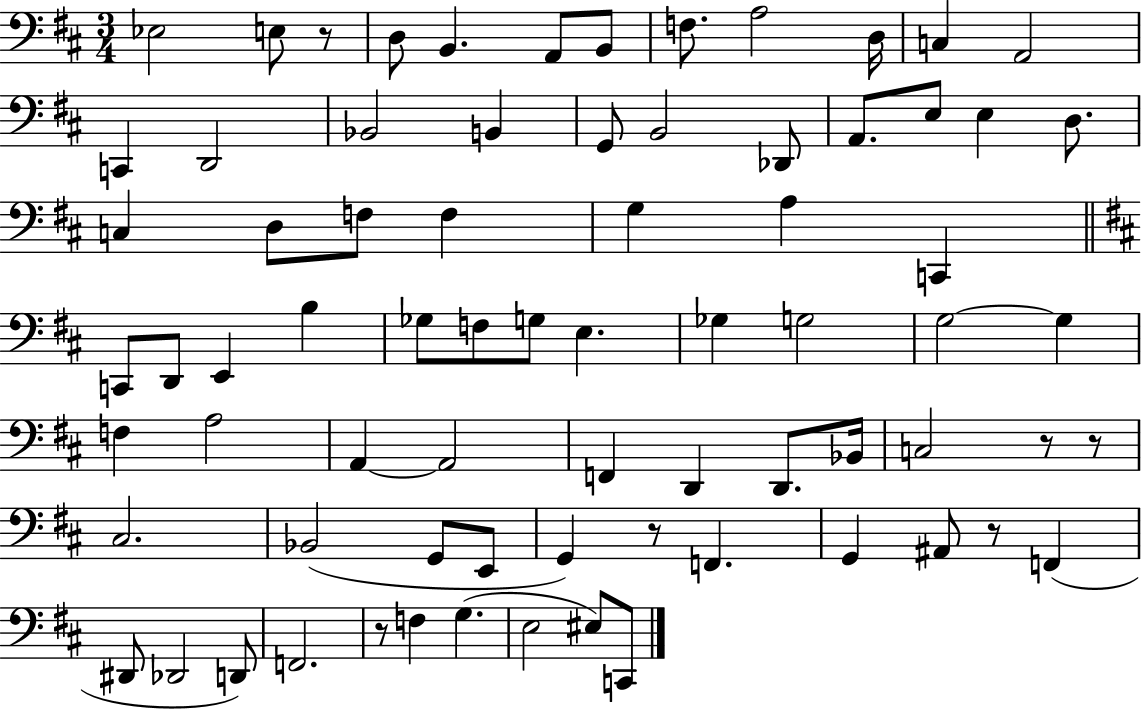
{
  \clef bass
  \numericTimeSignature
  \time 3/4
  \key d \major
  ees2 e8 r8 | d8 b,4. a,8 b,8 | f8. a2 d16 | c4 a,2 | \break c,4 d,2 | bes,2 b,4 | g,8 b,2 des,8 | a,8. e8 e4 d8. | \break c4 d8 f8 f4 | g4 a4 c,4 | \bar "||" \break \key d \major c,8 d,8 e,4 b4 | ges8 f8 g8 e4. | ges4 g2 | g2~ g4 | \break f4 a2 | a,4~ a,2 | f,4 d,4 d,8. bes,16 | c2 r8 r8 | \break cis2. | bes,2( g,8 e,8 | g,4) r8 f,4. | g,4 ais,8 r8 f,4( | \break dis,8 des,2 d,8) | f,2. | r8 f4 g4.( | e2 eis8) c,8 | \break \bar "|."
}